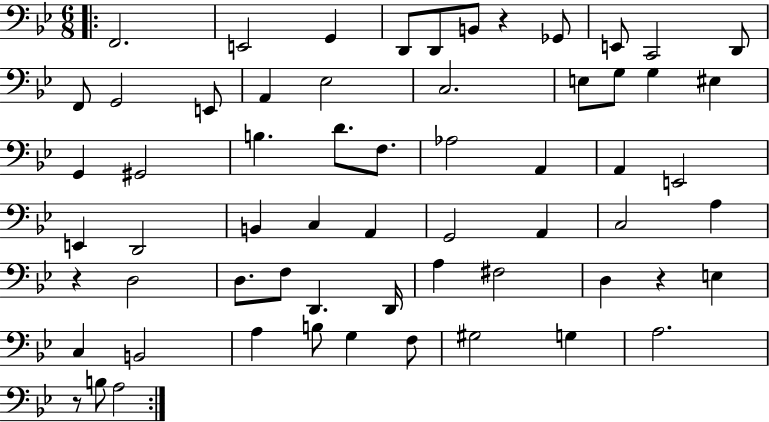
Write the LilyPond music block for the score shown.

{
  \clef bass
  \numericTimeSignature
  \time 6/8
  \key bes \major
  \repeat volta 2 { \bar ".|:" f,2. | e,2 g,4 | d,8 d,8 b,8 r4 ges,8 | e,8 c,2 d,8 | \break f,8 g,2 e,8 | a,4 ees2 | c2. | e8 g8 g4 eis4 | \break g,4 gis,2 | b4. d'8. f8. | aes2 a,4 | a,4 e,2 | \break e,4 d,2 | b,4 c4 a,4 | g,2 a,4 | c2 a4 | \break r4 d2 | d8. f8 d,4. d,16 | a4 fis2 | d4 r4 e4 | \break c4 b,2 | a4 b8 g4 f8 | gis2 g4 | a2. | \break r8 b8 a2 | }
}